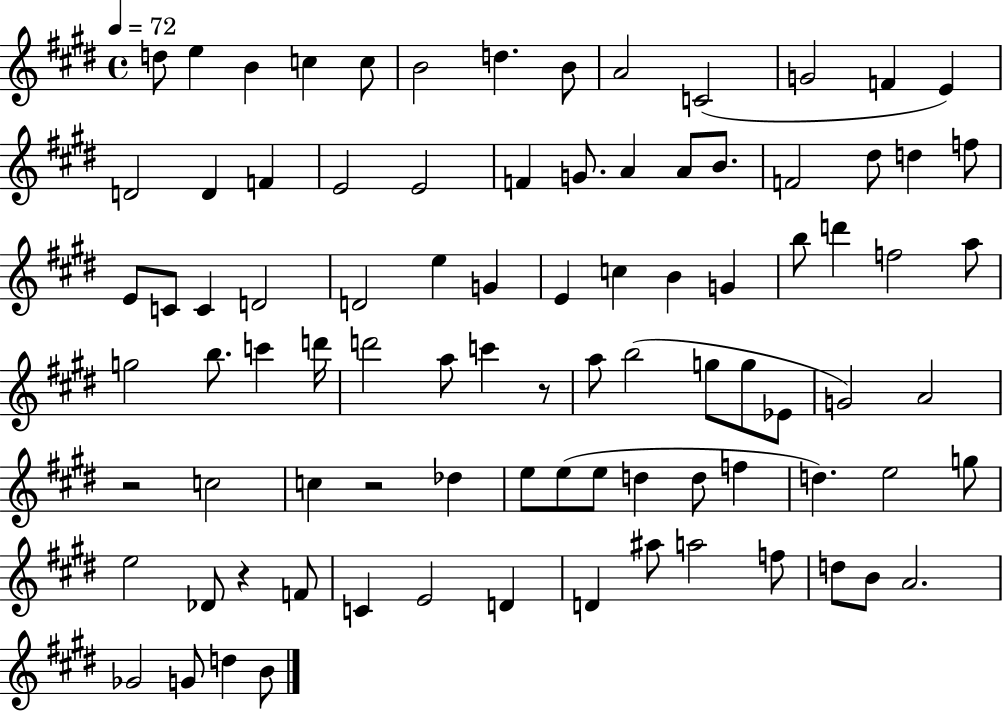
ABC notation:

X:1
T:
M:C
L:1/8
Q:1/4=72
K:E
=d e2 B2 =c2 =c | B4 =d3 B | A4 (=C4 | =G4 =F2 E2) |
=D4 =D2 =F2 | E4 E4 | =F2 =G3/2 A2 A B3/2 | =F4 d =d2 =f |
E =C =C2 =D4 | =D4 e2 =G2 | E2 =c2 B2 =G2 | b =d'2 =f4 a |
=g4 b3/2 =c'2 =d'/2 | =d'4 a =c'2 z | a (b4 =g =g _E | =G4) A4 |
z4 =c4 | =c2 z4 _d2 | e (e e =d2 =d =f2 | =d3) e4 =g |
e4 _D z2 =F | =C2 E4 =D2 | =D2 ^a =a4 =f | =d B A6 |
_G4 =G =d2 B |]